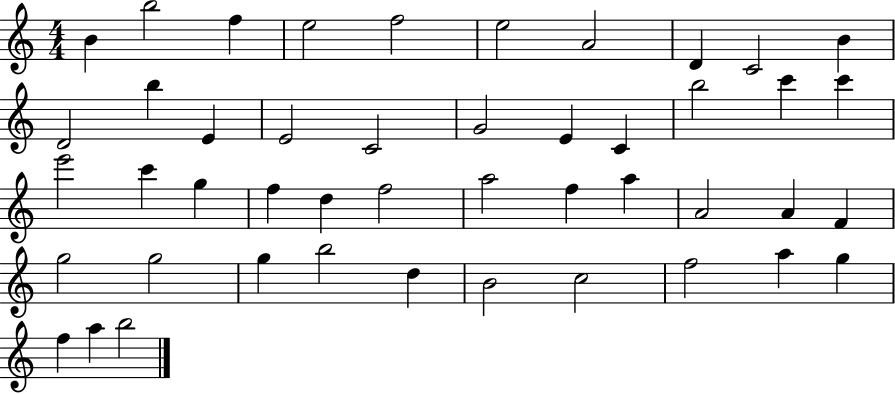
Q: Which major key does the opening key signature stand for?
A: C major